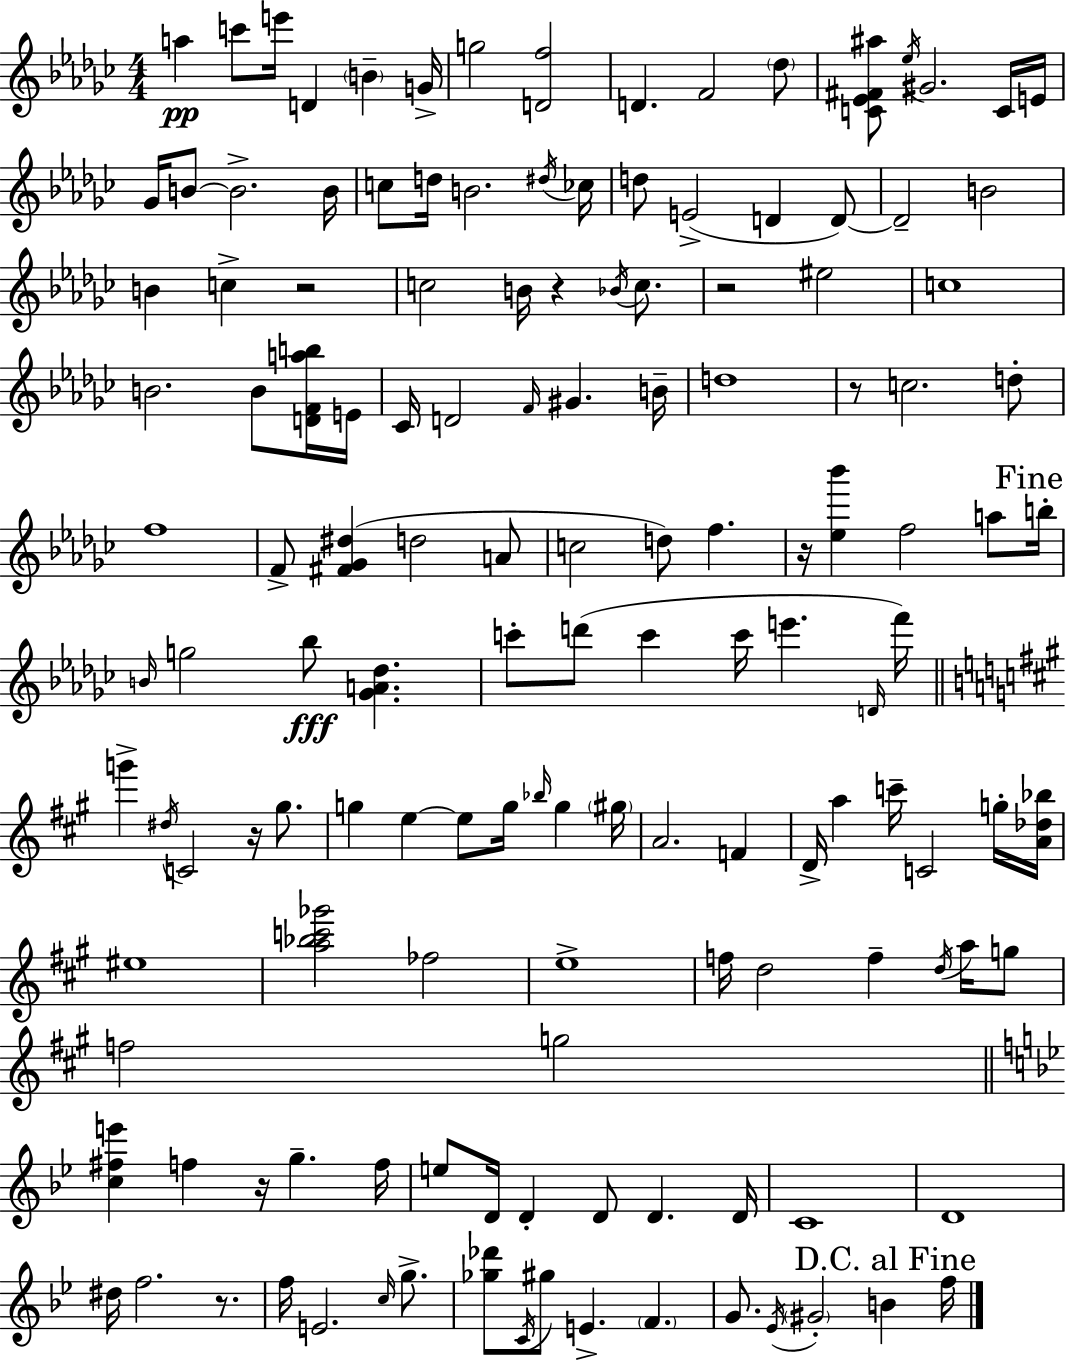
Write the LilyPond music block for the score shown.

{
  \clef treble
  \numericTimeSignature
  \time 4/4
  \key ees \minor
  a''4\pp c'''8 e'''16 d'4 \parenthesize b'4-- g'16-> | g''2 <d' f''>2 | d'4. f'2 \parenthesize des''8 | <c' ees' fis' ais''>8 \acciaccatura { ees''16 } gis'2. c'16 e'16 | \break ges'16 b'8~ b'2.-> b'16 | c''8 d''16 b'2. \acciaccatura { dis''16 } ces''16 | d''8 e'2->( d'4 d'8~) | d'2-- b'2 | \break b'4 c''4-> r2 | c''2 b'16 r4 \acciaccatura { bes'16 } c''8. | r2 eis''2 | c''1 | \break b'2. b'8 <d' f' a'' b''>16 e'16 | ces'16 d'2 \grace { f'16 } gis'4. b'16-- | d''1 | r8 c''2. d''8-. | \break f''1 | f'8-> <fis' ges' dis''>4( d''2 a'8 | c''2 d''8) f''4. | r16 <ees'' bes'''>4 f''2 a''8 b''16-. | \break \once \override Score.RehearsalMark.break-visibility = #begin-of-line-invisible \once \override Score.RehearsalMark.self-alignment-X = #RIGHT \mark "Fine" \grace { b'16 } g''2 bes''8\fff <ges' a' des''>4. | c'''8-. d'''8( c'''4 c'''16 e'''4. \grace { d'16 } f'''16) | \bar "||" \break \key a \major g'''4-> \acciaccatura { dis''16 } c'2 r16 gis''8. | g''4 e''4~ e''8 g''16 \grace { bes''16 } g''4 \parenthesize gis''16 | a'2. f'4 | d'16-> a''4 c'''16-- c'2 g''16-. <a' des'' bes''>16 | \break eis''1 | <a'' bes'' c''' ges'''>2 fes''2 | e''1-> | f''16 d''2 f''4-- \acciaccatura { d''16 } a''16 g''8 | \break f''2 g''2 | \bar "||" \break \key bes \major <c'' fis'' e'''>4 f''4 r16 g''4.-- f''16 | e''8 d'16 d'4-. d'8 d'4. d'16 | c'1 | d'1 | \break dis''16 f''2. r8. | f''16 e'2. \grace { c''16 } g''8.-> | <ges'' des'''>8 \acciaccatura { c'16 } gis''8 e'4.-> \parenthesize f'4. | g'8. \acciaccatura { ees'16 } \parenthesize gis'2-. b'4 f''16 | \break \once \override Score.RehearsalMark.break-visibility = #begin-of-line-invisible \once \override Score.RehearsalMark.self-alignment-X = #RIGHT \mark "D.C. al Fine" \bar "|."
}